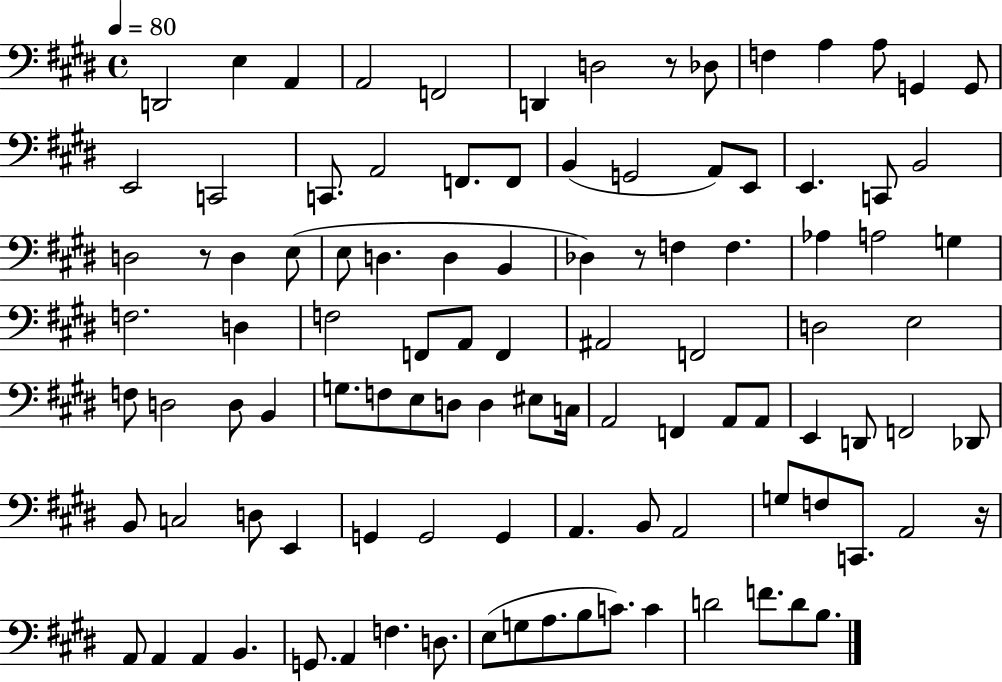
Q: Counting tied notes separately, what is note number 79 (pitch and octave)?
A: G3